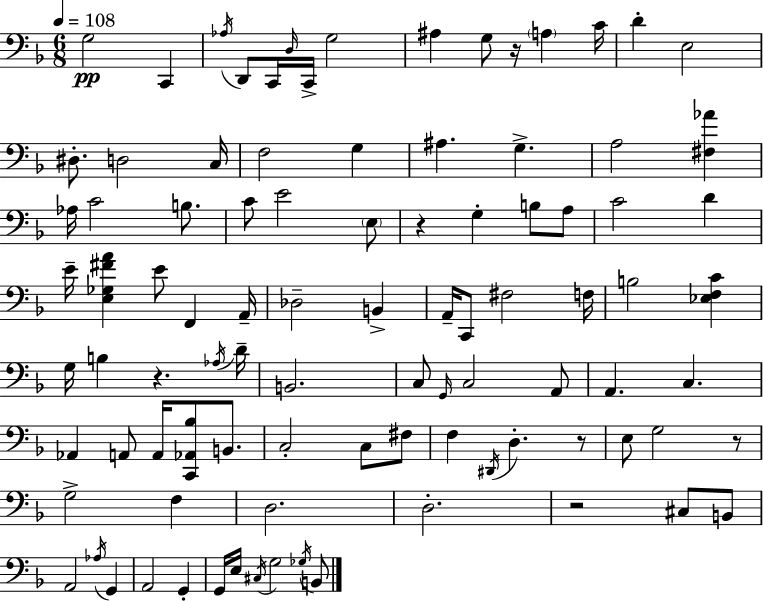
G3/h C2/q {Ab3/s} D2/e C2/s {D3/s} C2/s G3/h A#3/q G3/e R/s A3/q C4/s D4/q E3/h D#3/e. D3/h C3/s F3/h G3/q A#3/q. G3/q. A3/h [F#3,Ab4]/q Ab3/s C4/h B3/e. C4/e E4/h E3/e R/q G3/q B3/e A3/e C4/h D4/q E4/s [E3,Gb3,F#4,A4]/q E4/e F2/q A2/s Db3/h B2/q A2/s C2/e F#3/h F3/s B3/h [Eb3,F3,C4]/q G3/s B3/q R/q. {Ab3/s} D4/s B2/h. C3/e {G2/s} C3/h A2/e A2/q. C3/q. Ab2/q A2/e A2/s [C2,Ab2,Bb3]/e B2/e. C3/h C3/e F#3/e F3/q {D#2/s} D3/q. R/e E3/e G3/h R/e G3/h F3/q D3/h. D3/h. R/h C#3/e B2/e A2/h {Ab3/s} G2/q A2/h G2/q G2/s E3/s {C#3/s} G3/h {Gb3/s} B2/e